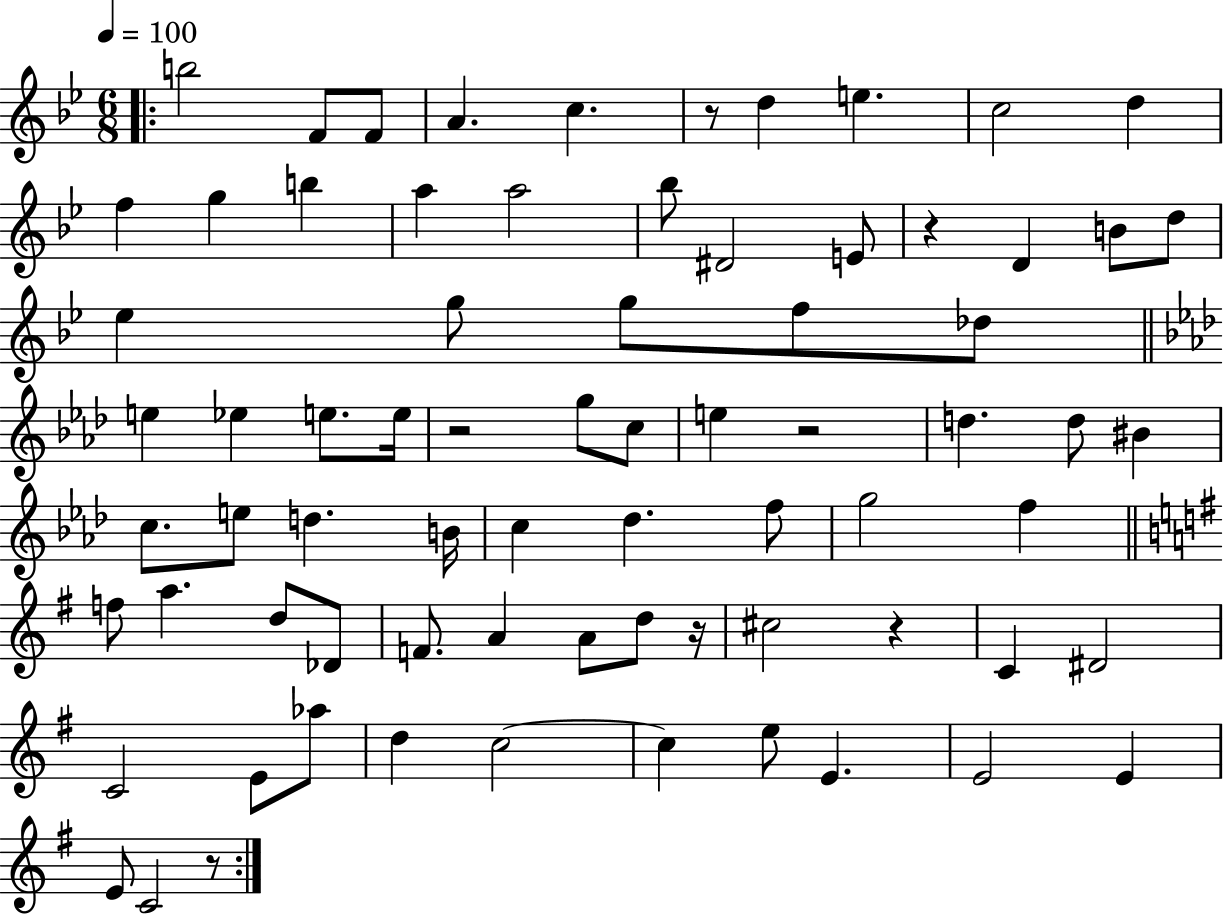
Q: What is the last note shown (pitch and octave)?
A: C4